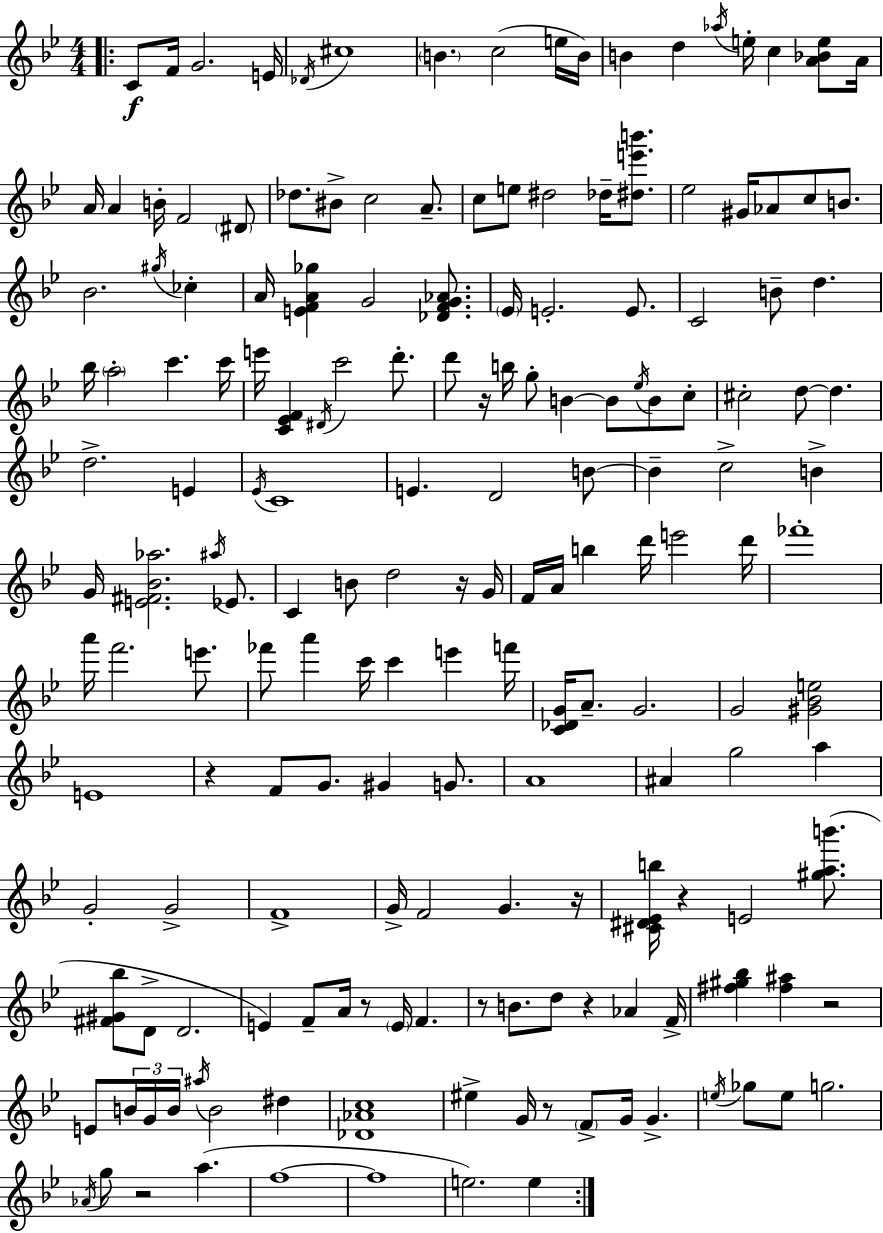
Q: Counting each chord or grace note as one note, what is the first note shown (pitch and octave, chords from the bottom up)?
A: C4